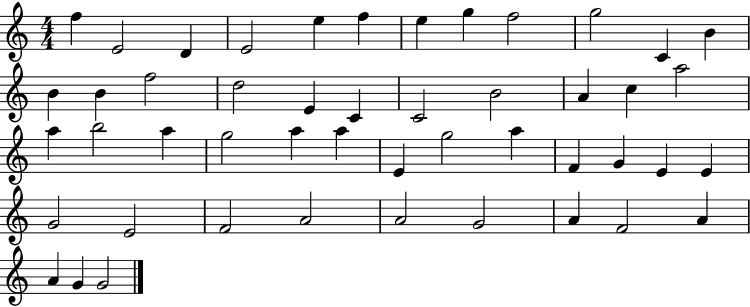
F5/q E4/h D4/q E4/h E5/q F5/q E5/q G5/q F5/h G5/h C4/q B4/q B4/q B4/q F5/h D5/h E4/q C4/q C4/h B4/h A4/q C5/q A5/h A5/q B5/h A5/q G5/h A5/q A5/q E4/q G5/h A5/q F4/q G4/q E4/q E4/q G4/h E4/h F4/h A4/h A4/h G4/h A4/q F4/h A4/q A4/q G4/q G4/h